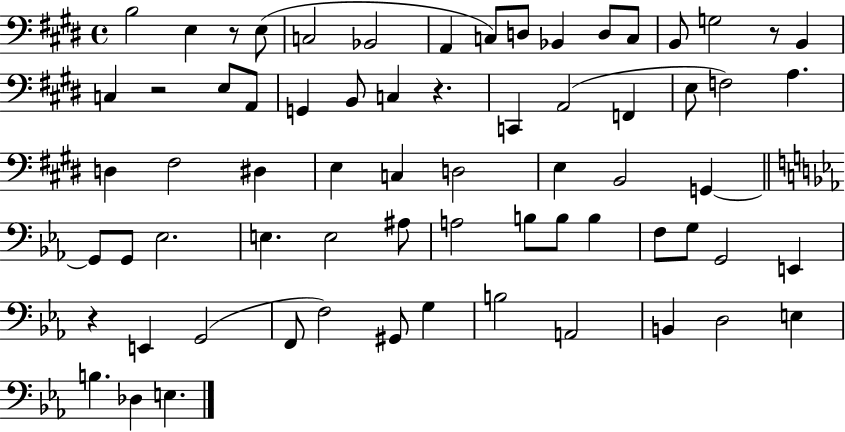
{
  \clef bass
  \time 4/4
  \defaultTimeSignature
  \key e \major
  b2 e4 r8 e8( | c2 bes,2 | a,4 c8) d8 bes,4 d8 c8 | b,8 g2 r8 b,4 | \break c4 r2 e8 a,8 | g,4 b,8 c4 r4. | c,4 a,2( f,4 | e8 f2) a4. | \break d4 fis2 dis4 | e4 c4 d2 | e4 b,2 g,4~ | \bar "||" \break \key ees \major g,8 g,8 ees2. | e4. e2 ais8 | a2 b8 b8 b4 | f8 g8 g,2 e,4 | \break r4 e,4 g,2( | f,8 f2) gis,8 g4 | b2 a,2 | b,4 d2 e4 | \break b4. des4 e4. | \bar "|."
}